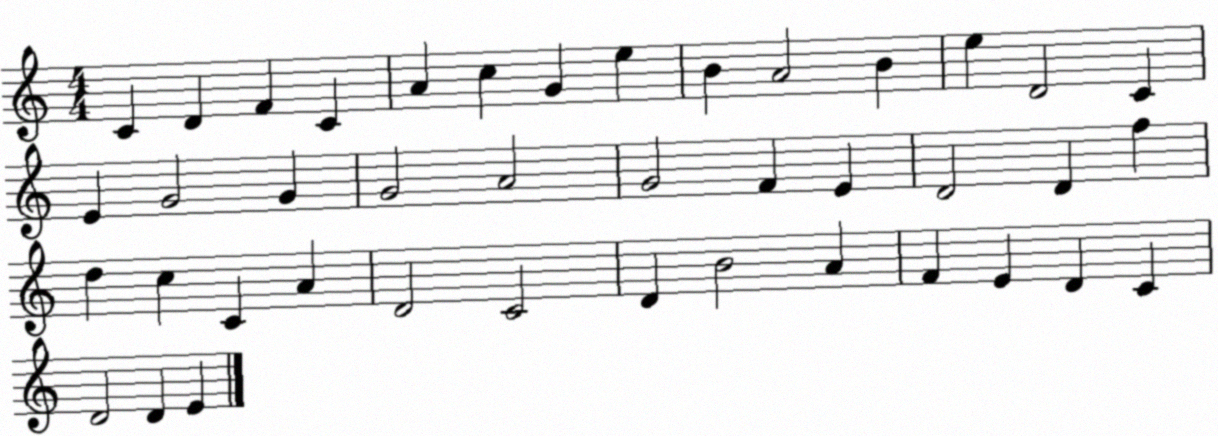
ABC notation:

X:1
T:
M:4/4
L:1/8
K:C
C2 D2 F2 C2 | A2 c2 G2 e2 | B2 A4 B2 | e2 D4 C2 |
E2 G4 G2 | G4 A4 | G4 F2 E2 | D4 D2 f2 |
d2 c2 C2 A2 | D4 C4 | D2 B4 A2 | F2 E2 D2 C2 |
D4 D2 E2 |]